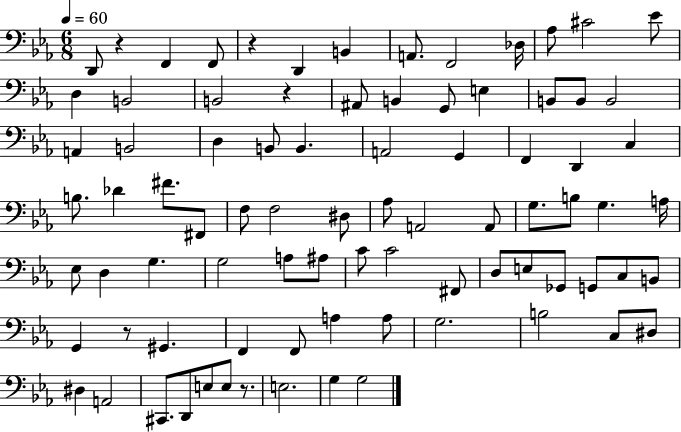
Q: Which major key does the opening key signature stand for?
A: Eb major